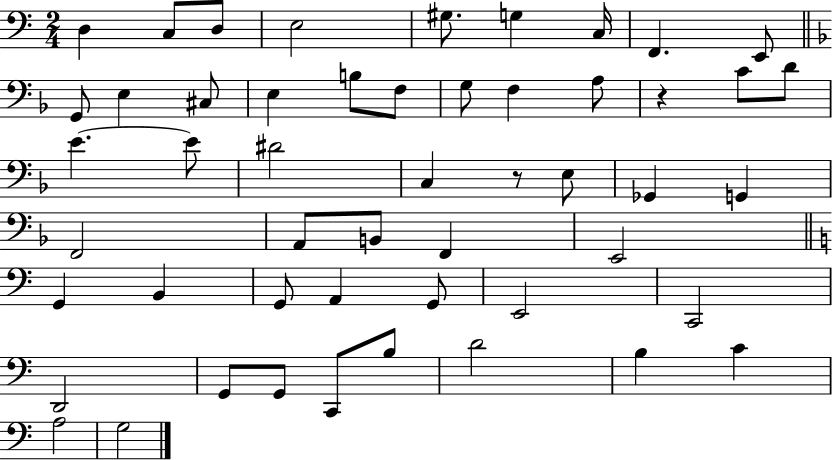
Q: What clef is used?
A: bass